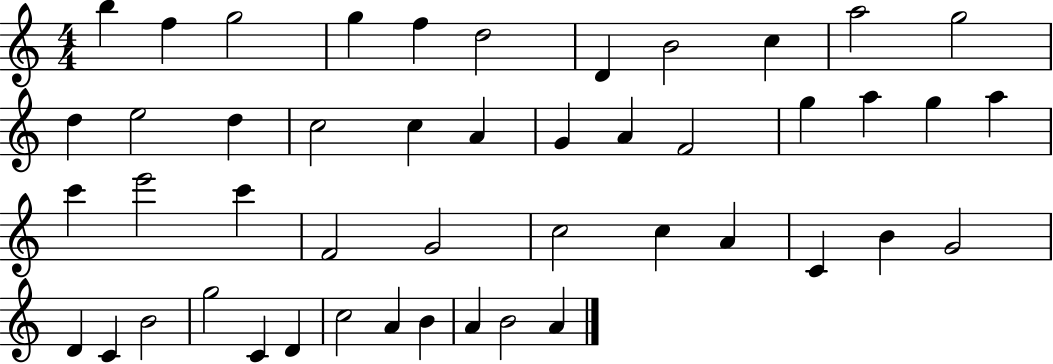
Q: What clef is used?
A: treble